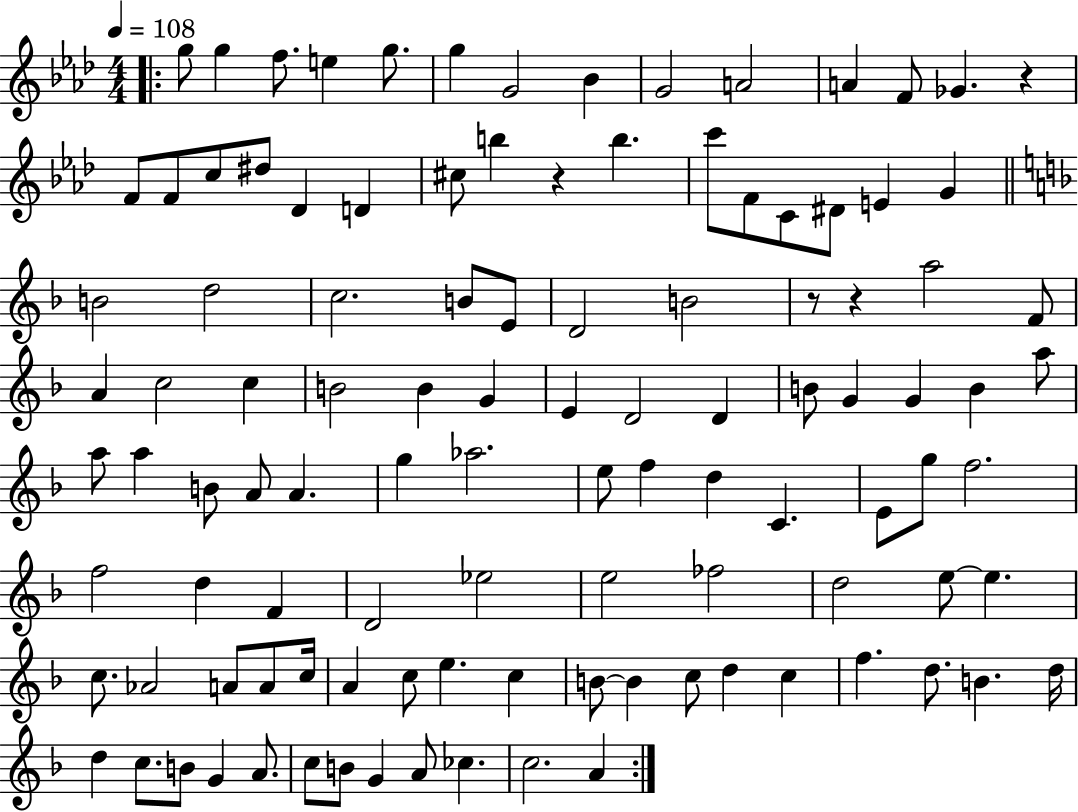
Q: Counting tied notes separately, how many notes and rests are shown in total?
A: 109